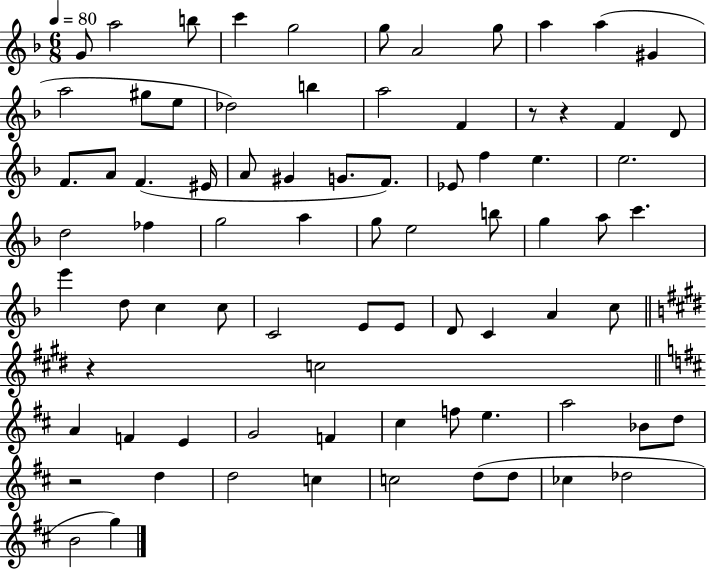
{
  \clef treble
  \numericTimeSignature
  \time 6/8
  \key f \major
  \tempo 4 = 80
  g'8 a''2 b''8 | c'''4 g''2 | g''8 a'2 g''8 | a''4 a''4( gis'4 | \break a''2 gis''8 e''8 | des''2) b''4 | a''2 f'4 | r8 r4 f'4 d'8 | \break f'8. a'8 f'4.( eis'16 | a'8 gis'4 g'8. f'8.) | ees'8 f''4 e''4. | e''2. | \break d''2 fes''4 | g''2 a''4 | g''8 e''2 b''8 | g''4 a''8 c'''4. | \break e'''4 d''8 c''4 c''8 | c'2 e'8 e'8 | d'8 c'4 a'4 c''8 | \bar "||" \break \key e \major r4 c''2 | \bar "||" \break \key d \major a'4 f'4 e'4 | g'2 f'4 | cis''4 f''8 e''4. | a''2 bes'8 d''8 | \break r2 d''4 | d''2 c''4 | c''2 d''8( d''8 | ces''4 des''2 | \break b'2 g''4) | \bar "|."
}